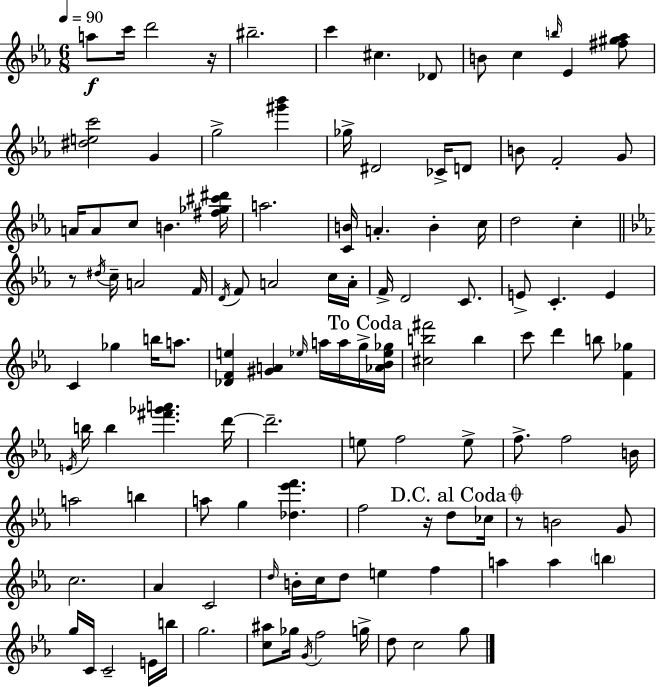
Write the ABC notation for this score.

X:1
T:
M:6/8
L:1/8
Q:1/4=90
K:Cm
!f!=a c'/2 d'4 z/2 | !tenuto!^b6 | c'2 ^c3 _D | =B c2 {=b/2} E2 [^f^ga] |
[^d=ec']4 G2 | !accent!g4 [^g'b']2 | !accent!_g/2 ^D4 !accent!_C/2 =D | =B .F4 G |
=A/2 =A c =B3 [^f_g^c'^d']/2 | =a6 | [C=B]/2 .=A3 .=B2 c/2 | d4 .c2 ||
K:Cm
z {/^d/2} !tenuto!c/2 =A4 F/2 | {/D/2} F =A4 c/2 .=A/2 | !accent!F/2 D4 C3/2 | !accent!=E .C3 =E2 |
C2 _g2 =b/2 =a3/2 | [_DF=e]2 [^G=A]2 {_e/2} =a/2 =a/2 !accent!=g/2 [_AB_e_g]/2 "^To Coda"| [^c=b^f']4 =b2 | c' d'2 =b [F_g]2 |
{/=E/2} =b/2 =b2 [^f'_g'=a']3 d'/2- | !tenuto!d'6 | =e f4 !accent!=e | !accent!f3/2 f4 =B/2 |
=a4 =b2 | =a g2 [_de'f']3 | f4 z/2 d _c/2 "^D.C. al Coda"| !coda!z =B4 G |
c6 | A2 C4 | {d/2} .=B/2 c/2 d =e2 f2 | =a2 =a2 =b2 |
g/2 C/2 !tenuto!C4 =E/2 =b/2 | g6 | [c^a] _g/2 {/=G/2} f4 !accent!=g/2 | d c4 g |]